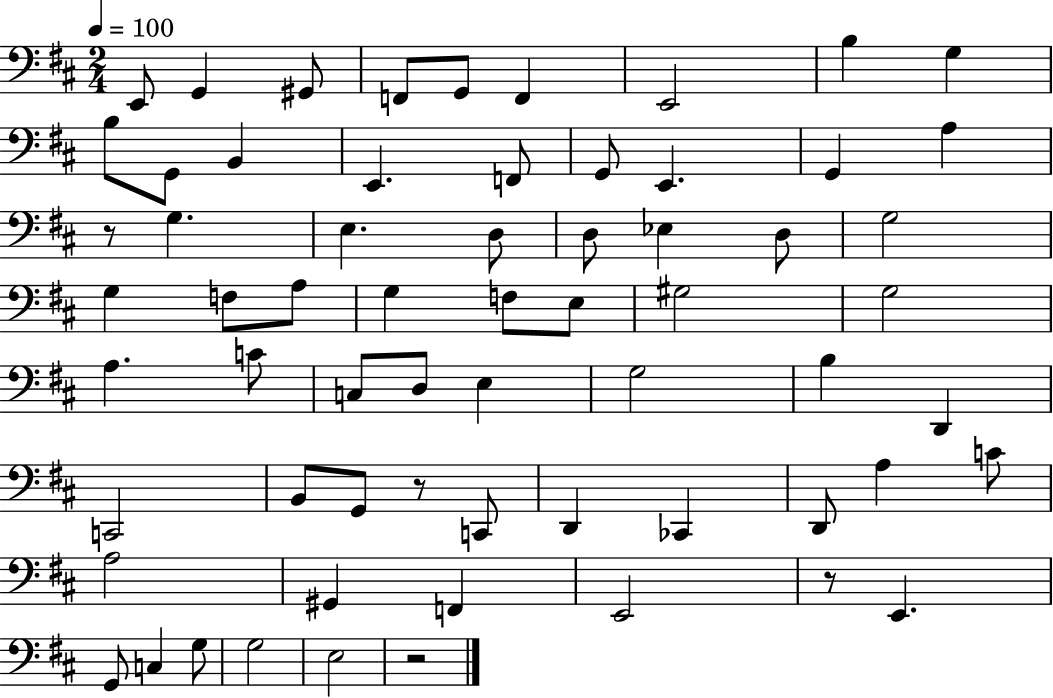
{
  \clef bass
  \numericTimeSignature
  \time 2/4
  \key d \major
  \tempo 4 = 100
  e,8 g,4 gis,8 | f,8 g,8 f,4 | e,2 | b4 g4 | \break b8 g,8 b,4 | e,4. f,8 | g,8 e,4. | g,4 a4 | \break r8 g4. | e4. d8 | d8 ees4 d8 | g2 | \break g4 f8 a8 | g4 f8 e8 | gis2 | g2 | \break a4. c'8 | c8 d8 e4 | g2 | b4 d,4 | \break c,2 | b,8 g,8 r8 c,8 | d,4 ces,4 | d,8 a4 c'8 | \break a2 | gis,4 f,4 | e,2 | r8 e,4. | \break g,8 c4 g8 | g2 | e2 | r2 | \break \bar "|."
}